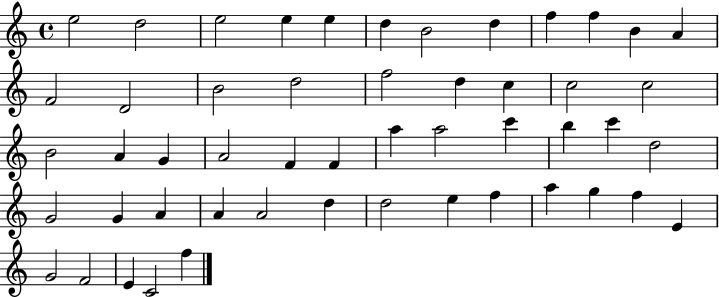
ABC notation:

X:1
T:
M:C
L:1/8
K:C
e4 d4 | e4 e2 e2 | d2 B4 d2 | f2 f2 B2 A2 |
F4 D4 | B4 d4 | f4 d2 c2 | c4 c4 |
B4 A2 G2 | A4 F2 F2 | a2 a4 c'2 | b2 c'2 d4 |
G4 G2 A2 | A2 A4 d2 | d4 e2 f2 | a2 g2 f2 E2 |
G4 F4 | E2 C4 f2 |]